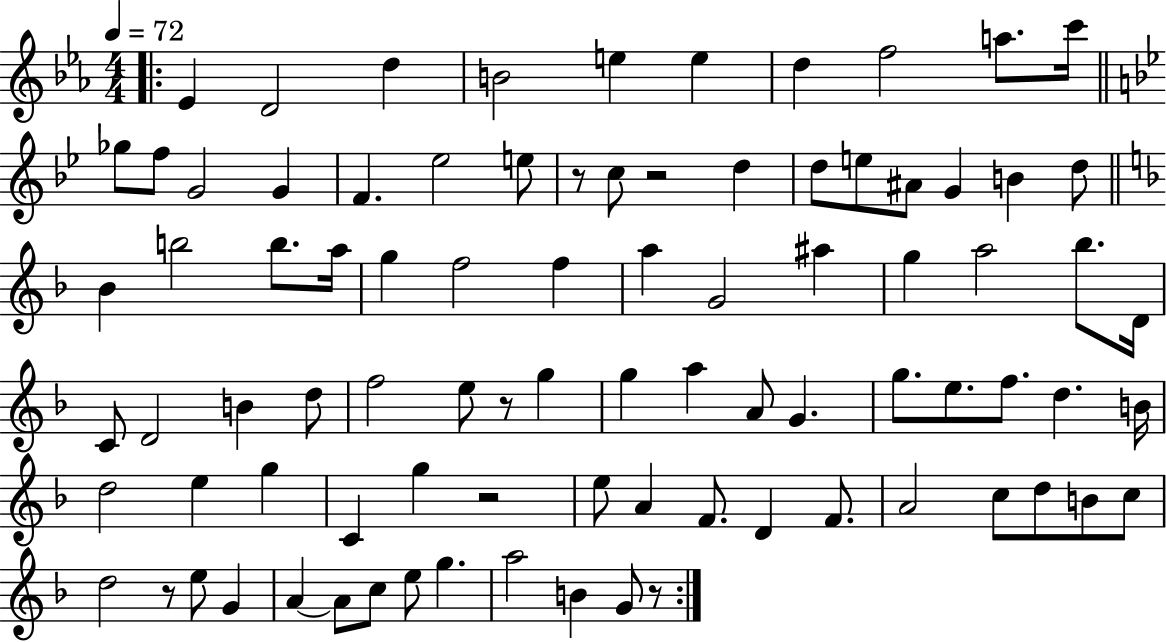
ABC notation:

X:1
T:
M:4/4
L:1/8
Q:1/4=72
K:Eb
|: E2 D4 d2 | =B4 =e2 =e2 | d2 f4 =a3/2 c'/2 ||
K:Bb
_g f =G4 =G2 | F3 e4 =e | z c z4 d2 | d =e ^A G2 =B2 d ||
K:F
B2 =b4 =b3/2 a/2 | g2 f4 f2 | a2 G4 ^a2 | g2 a4 b3/2 D/2 |
C D4 =B2 d | f4 e z g2 | g2 a2 A G3 | g3/2 e3/2 f3/2 d3 =B/2 |
d4 e2 g2 | C2 g2 z4 | e A2 F3/2 D2 F3/2 | A4 c d =B c |
d4 z e G2 | A2- A c e g3 | a4 =B2 G z :|